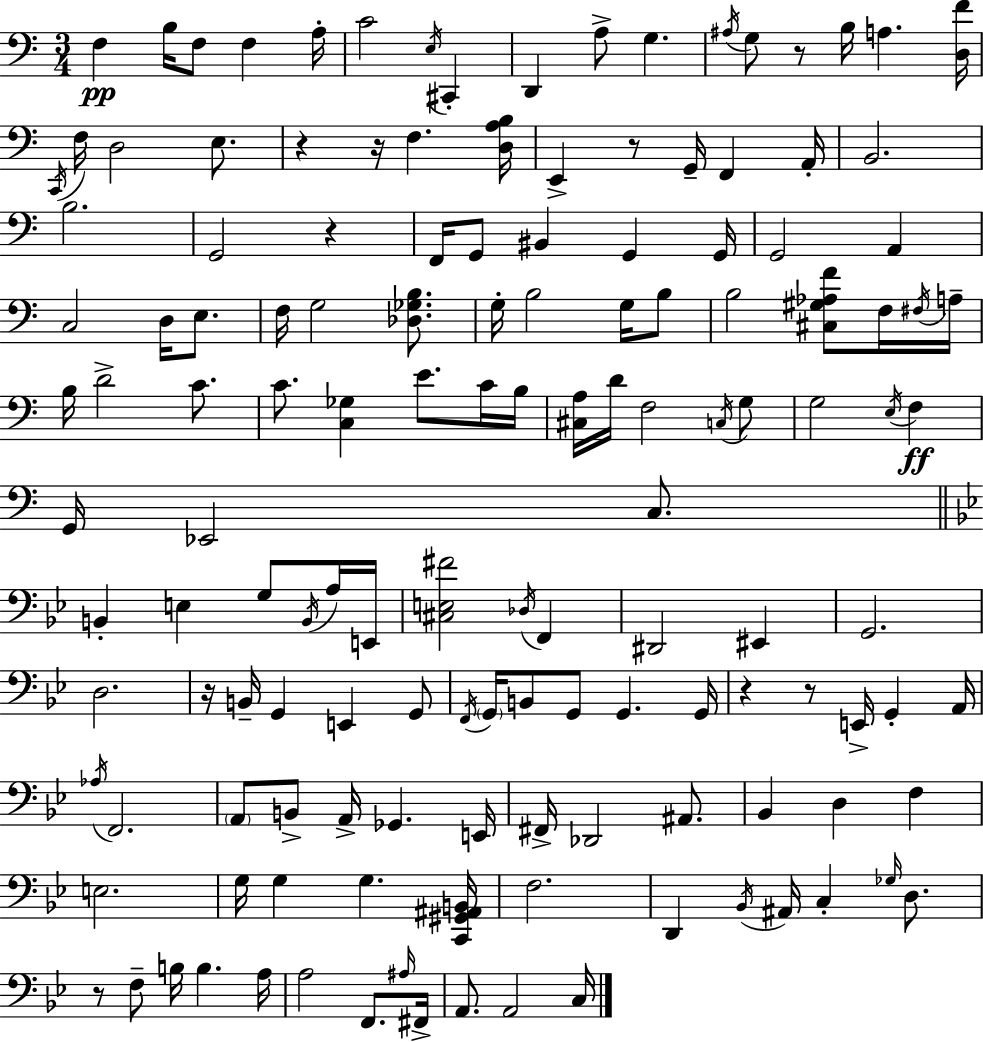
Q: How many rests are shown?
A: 9